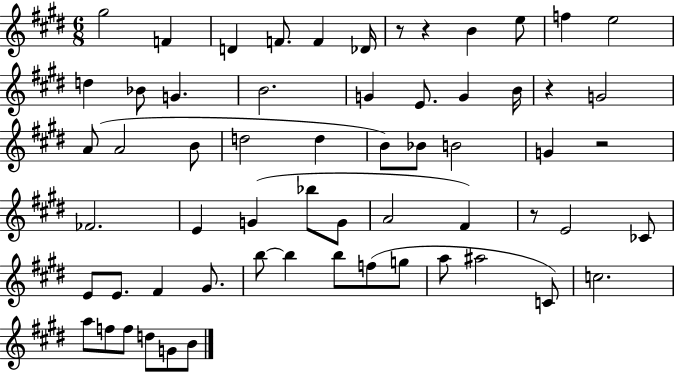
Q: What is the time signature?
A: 6/8